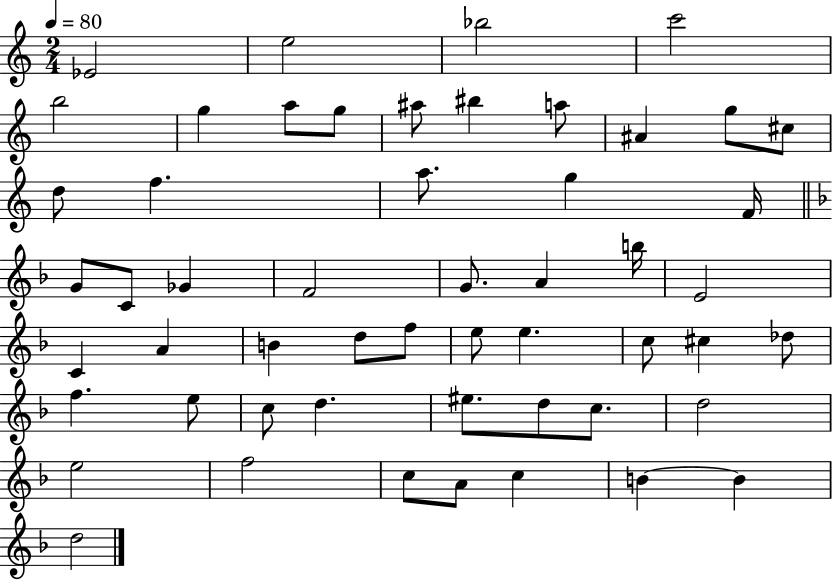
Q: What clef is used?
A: treble